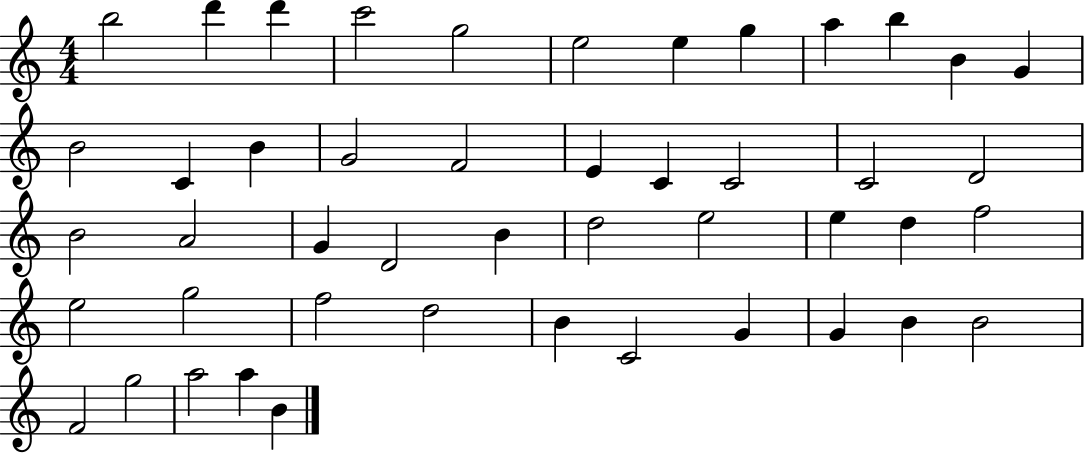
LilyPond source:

{
  \clef treble
  \numericTimeSignature
  \time 4/4
  \key c \major
  b''2 d'''4 d'''4 | c'''2 g''2 | e''2 e''4 g''4 | a''4 b''4 b'4 g'4 | \break b'2 c'4 b'4 | g'2 f'2 | e'4 c'4 c'2 | c'2 d'2 | \break b'2 a'2 | g'4 d'2 b'4 | d''2 e''2 | e''4 d''4 f''2 | \break e''2 g''2 | f''2 d''2 | b'4 c'2 g'4 | g'4 b'4 b'2 | \break f'2 g''2 | a''2 a''4 b'4 | \bar "|."
}